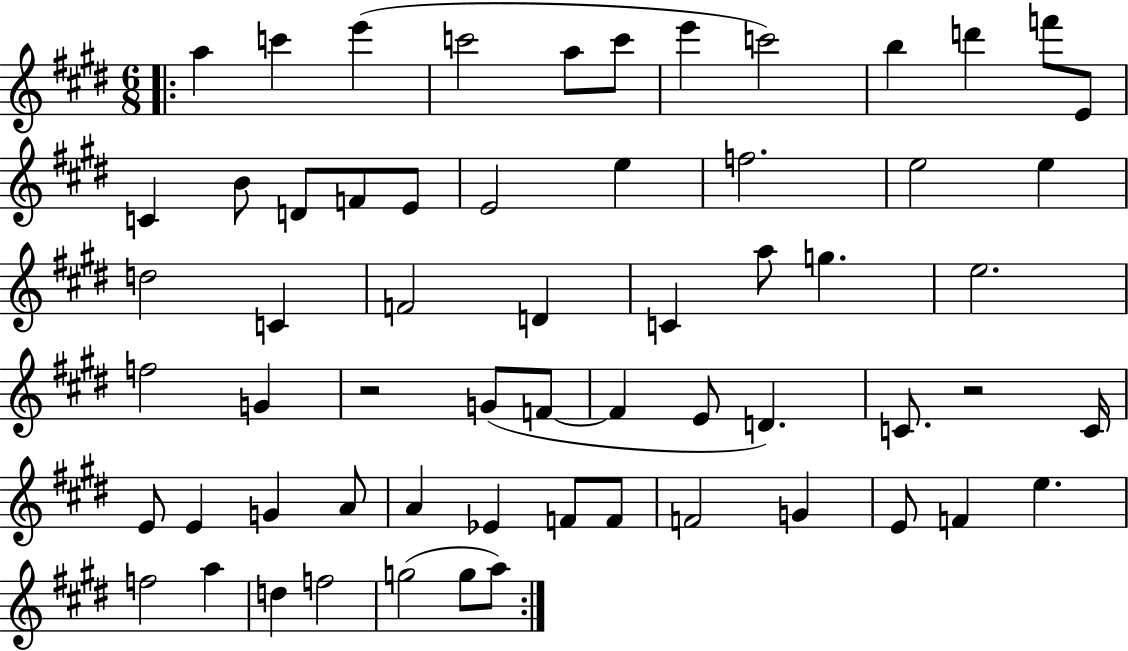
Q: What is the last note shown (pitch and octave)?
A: A5